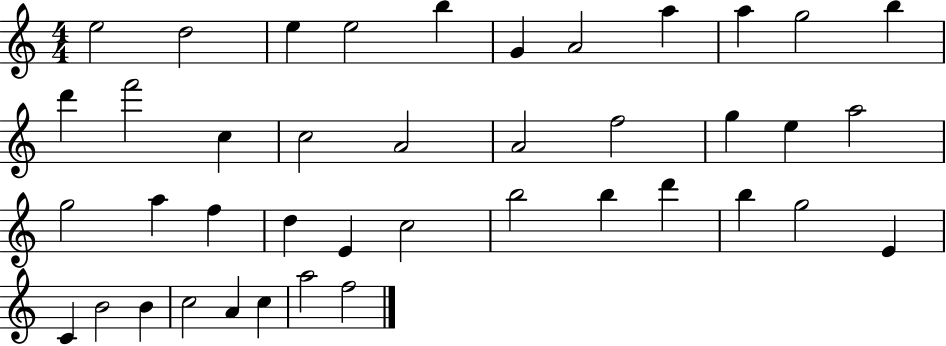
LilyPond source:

{
  \clef treble
  \numericTimeSignature
  \time 4/4
  \key c \major
  e''2 d''2 | e''4 e''2 b''4 | g'4 a'2 a''4 | a''4 g''2 b''4 | \break d'''4 f'''2 c''4 | c''2 a'2 | a'2 f''2 | g''4 e''4 a''2 | \break g''2 a''4 f''4 | d''4 e'4 c''2 | b''2 b''4 d'''4 | b''4 g''2 e'4 | \break c'4 b'2 b'4 | c''2 a'4 c''4 | a''2 f''2 | \bar "|."
}